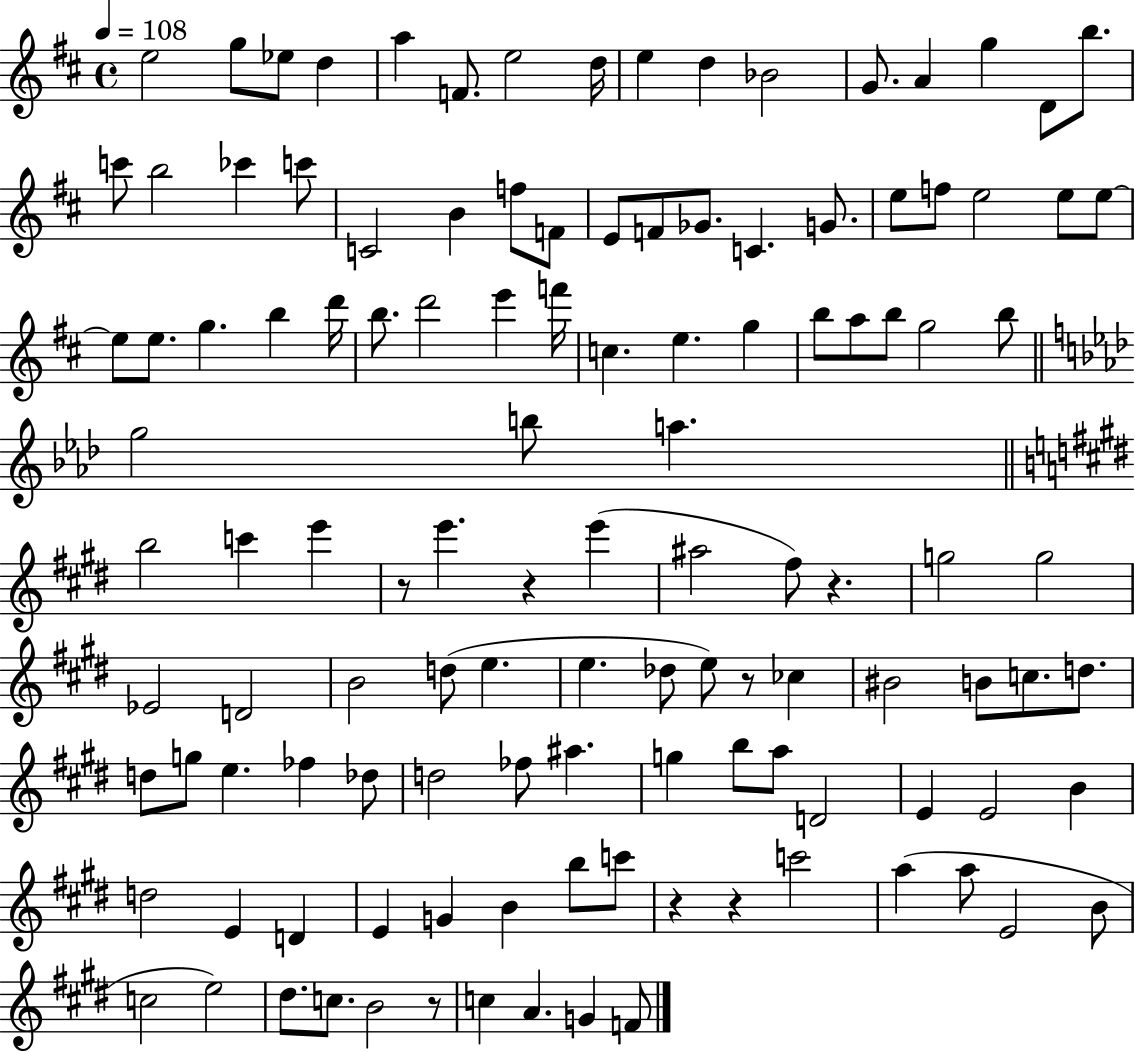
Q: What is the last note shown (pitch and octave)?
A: F4